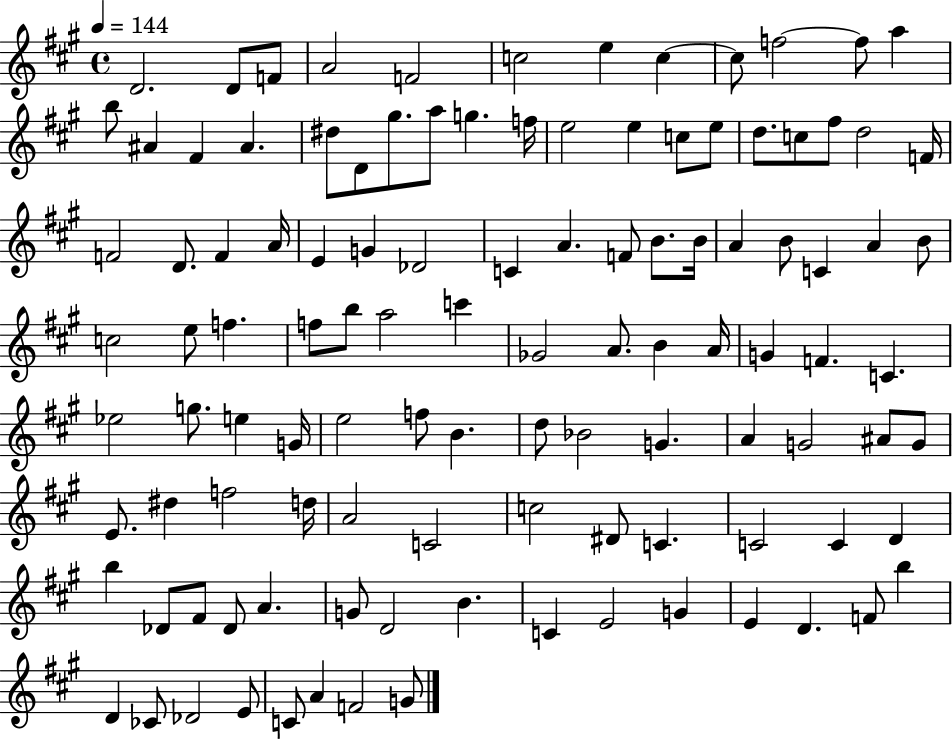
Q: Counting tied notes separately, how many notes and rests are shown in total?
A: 111